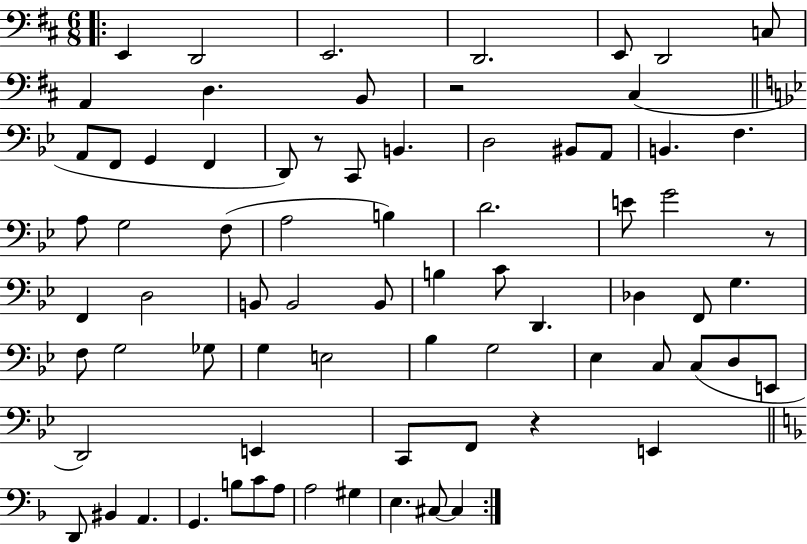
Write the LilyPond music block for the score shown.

{
  \clef bass
  \numericTimeSignature
  \time 6/8
  \key d \major
  \repeat volta 2 { \bar ".|:" e,4 d,2 | e,2. | d,2. | e,8 d,2 c8 | \break a,4 d4. b,8 | r2 cis4( | \bar "||" \break \key g \minor a,8 f,8 g,4 f,4 | d,8) r8 c,8 b,4. | d2 bis,8 a,8 | b,4. f4. | \break a8 g2 f8( | a2 b4) | d'2. | e'8 g'2 r8 | \break f,4 d2 | b,8 b,2 b,8 | b4 c'8 d,4. | des4 f,8 g4. | \break f8 g2 ges8 | g4 e2 | bes4 g2 | ees4 c8 c8( d8 e,8 | \break d,2) e,4 | c,8 f,8 r4 e,4 | \bar "||" \break \key f \major d,8 bis,4 a,4. | g,4. b8 c'8 a8 | a2 gis4 | e4. cis8~ cis4 | \break }
}